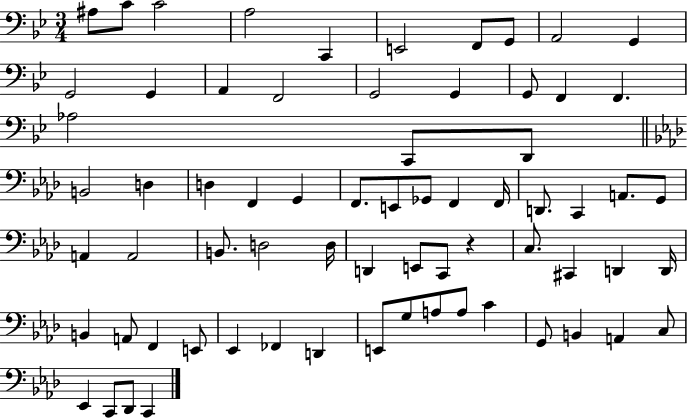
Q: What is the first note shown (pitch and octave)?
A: A#3